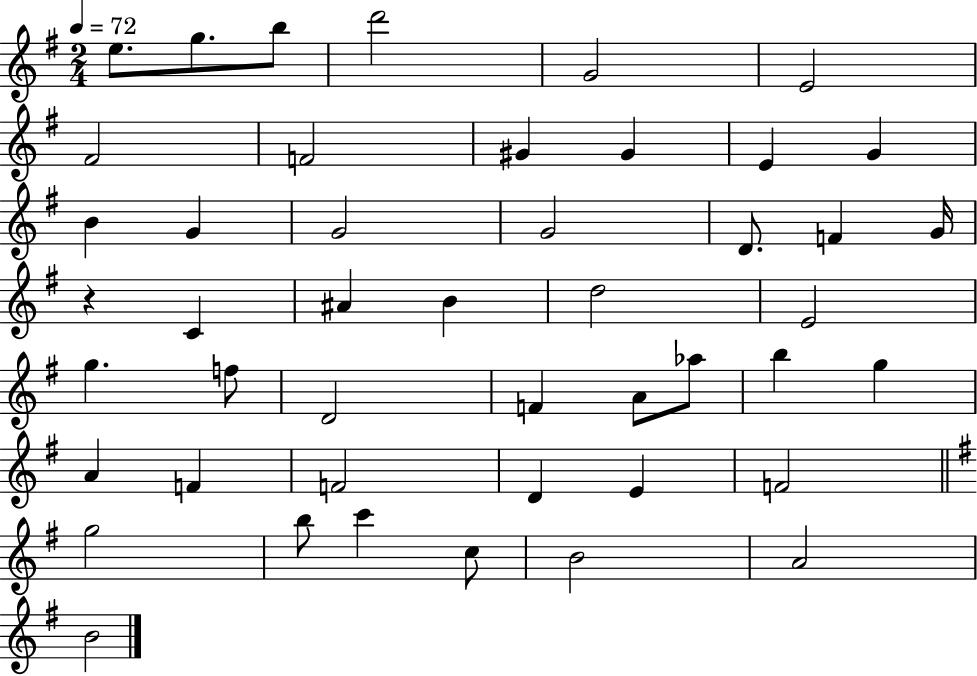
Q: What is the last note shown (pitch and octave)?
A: B4